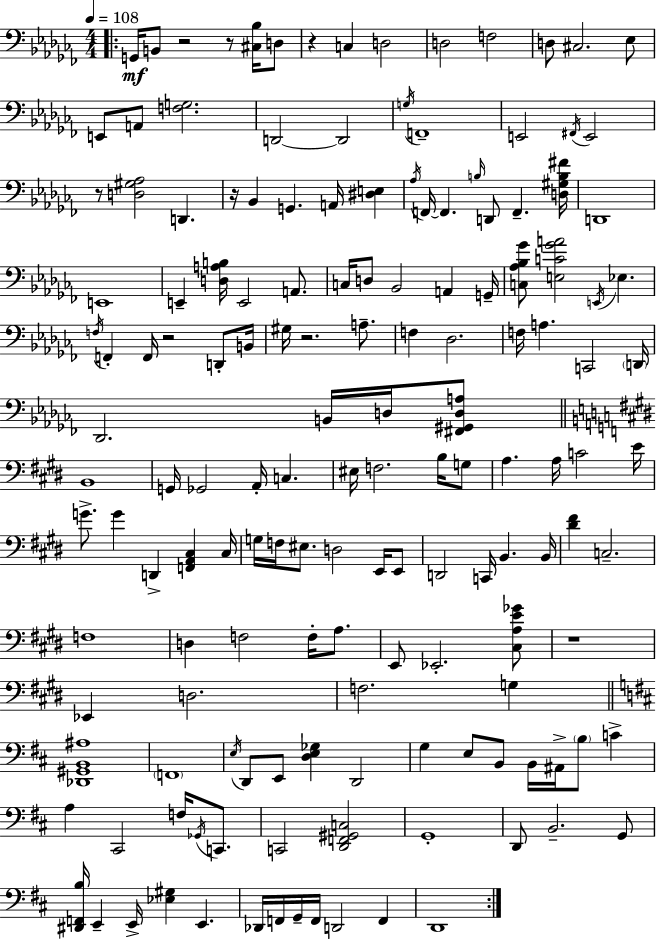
{
  \clef bass
  \numericTimeSignature
  \time 4/4
  \key aes \minor
  \tempo 4 = 108
  \repeat volta 2 { \bar ".|:" g,16\mf b,8 r2 r8 <cis bes>16 d8 | r4 c4 d2 | d2 f2 | d8 cis2. ees8 | \break e,8 a,8 <f g>2. | d,2~ d,2 | \acciaccatura { g16 } f,1-- | e,2 \acciaccatura { fis,16 } e,2 | \break r8 <d gis aes>2 d,4. | r16 bes,4 g,4. a,16 <dis e>4 | \acciaccatura { aes16 } f,16~ f,4. \grace { b16 } d,8 f,4.-- <d gis b fis'>16 | d,1 | \break e,1 | e,4-- <d a b>16 e,2 a,8. | c16 d8 bes,2 a,4 g,16-- | <c aes bes ges'>8 <e c' ges' a'>2 \acciaccatura { e,16 } ees4. | \break \acciaccatura { f16 } f,4-. f,16 r2 d,8-. b,16 | gis16 r2. a8.-- | f4 des2. | f16 a4. c,2 \parenthesize d,16 | \break des,2. b,16 d16 <fis, gis, d a>8 | \bar "||" \break \key e \major b,1 | g,16 ges,2 a,16-. c4. | eis16 f2. b16 g8 | a4. a16 c'2 e'16 | \break g'8.-> g'4 d,4-> <f, a, cis>4 cis16 | g16 f16 eis8. d2 e,16 e,8 | d,2 c,16 b,4. b,16 | <dis' fis'>4 c2.-- | \break f1 | d4 f2 f16-. a8. | e,8 ees,2.-. <cis a e' ges'>8 | r1 | \break ees,4 d2. | f2. g4 | \bar "||" \break \key b \minor <des, gis, b, ais>1 | \parenthesize f,1 | \acciaccatura { e16 } d,8 e,8 <d e ges>4 d,2 | g4 e8 b,8 b,16 ais,16-> \parenthesize b8 c'4-> | \break a4 cis,2 f16 \acciaccatura { ges,16 } c,8. | c,2 <d, f, gis, c>2 | g,1-. | d,8 b,2.-- g,8 | \break <dis, f, b>16 e,4-- e,16-> <ees gis>4 e,4. | des,16 f,16 g,16-- f,16 d,2 f,4 | d,1 | }
}